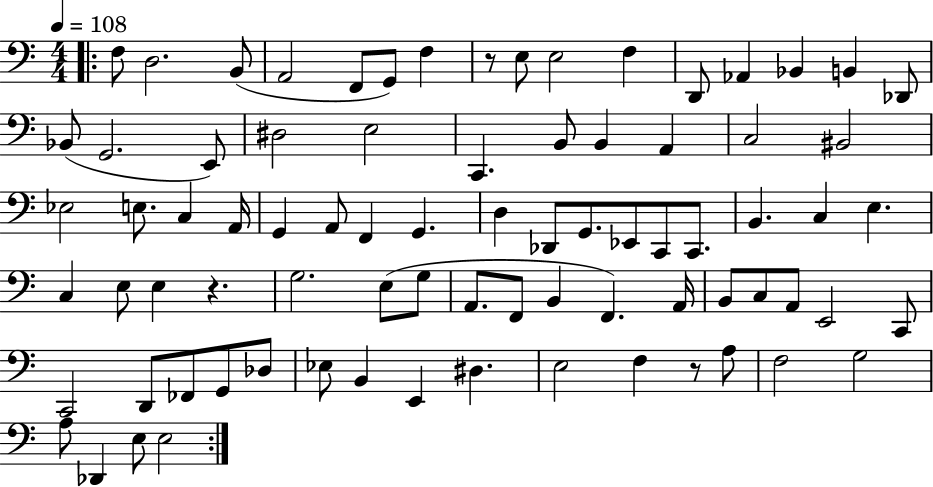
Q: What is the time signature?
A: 4/4